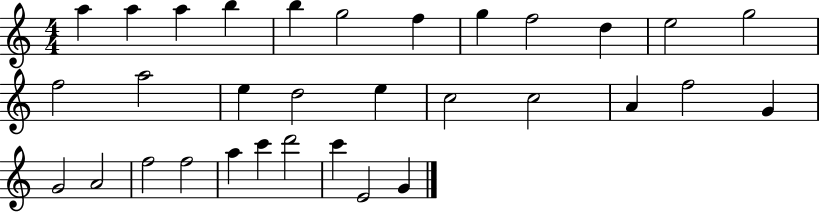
{
  \clef treble
  \numericTimeSignature
  \time 4/4
  \key c \major
  a''4 a''4 a''4 b''4 | b''4 g''2 f''4 | g''4 f''2 d''4 | e''2 g''2 | \break f''2 a''2 | e''4 d''2 e''4 | c''2 c''2 | a'4 f''2 g'4 | \break g'2 a'2 | f''2 f''2 | a''4 c'''4 d'''2 | c'''4 e'2 g'4 | \break \bar "|."
}